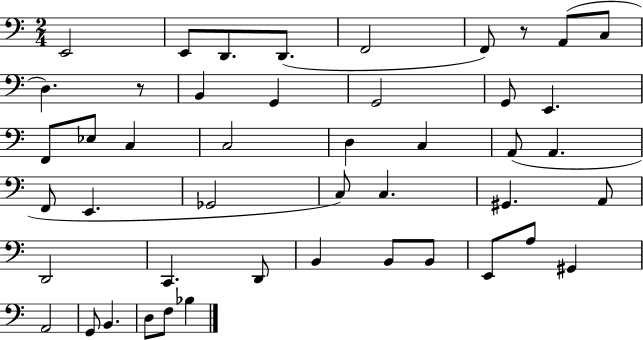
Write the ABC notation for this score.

X:1
T:
M:2/4
L:1/8
K:C clef=bass
E,,4 | E,, D,,3/2 (D,,3/2 | F,,4 | F,,) z (A,, C, |
D,3) z | B,,2 G,,2 | G,,4 | G,, E,,3 |
F,, _E, C,2 | C,4 | D,2 C,2 | (A,, A,,3 |
F,, E,,3 | _G,,4 | C,) C,3 | ^G,,3 A,, |
D,,4 | C,,3 D,, | B,,2 B,, B,, | E,, A, ^G,,2 |
A,,4 | G,, B,,3 | D, F, _B,2 |]